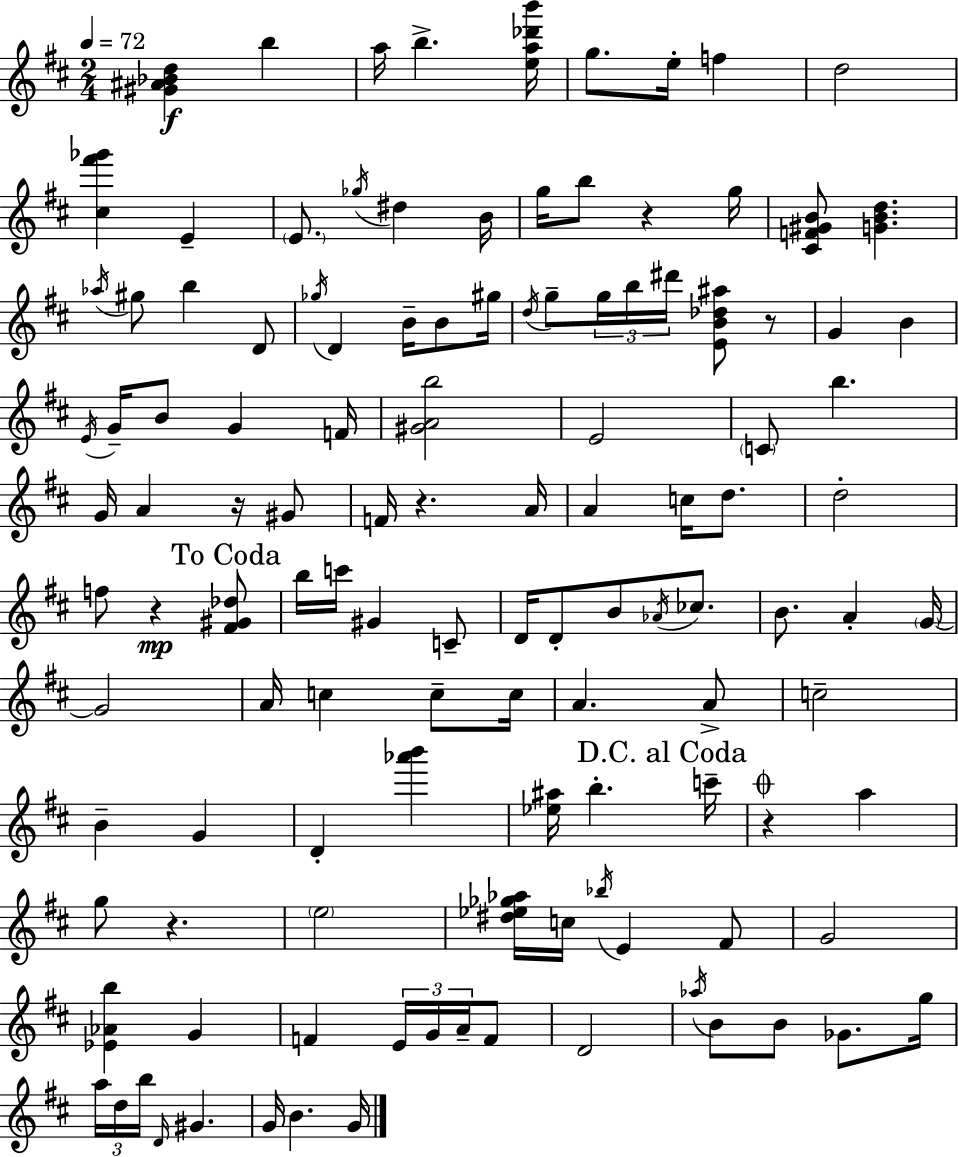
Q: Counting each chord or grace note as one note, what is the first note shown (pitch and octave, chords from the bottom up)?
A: [G#4,A#4,Bb4,D5]